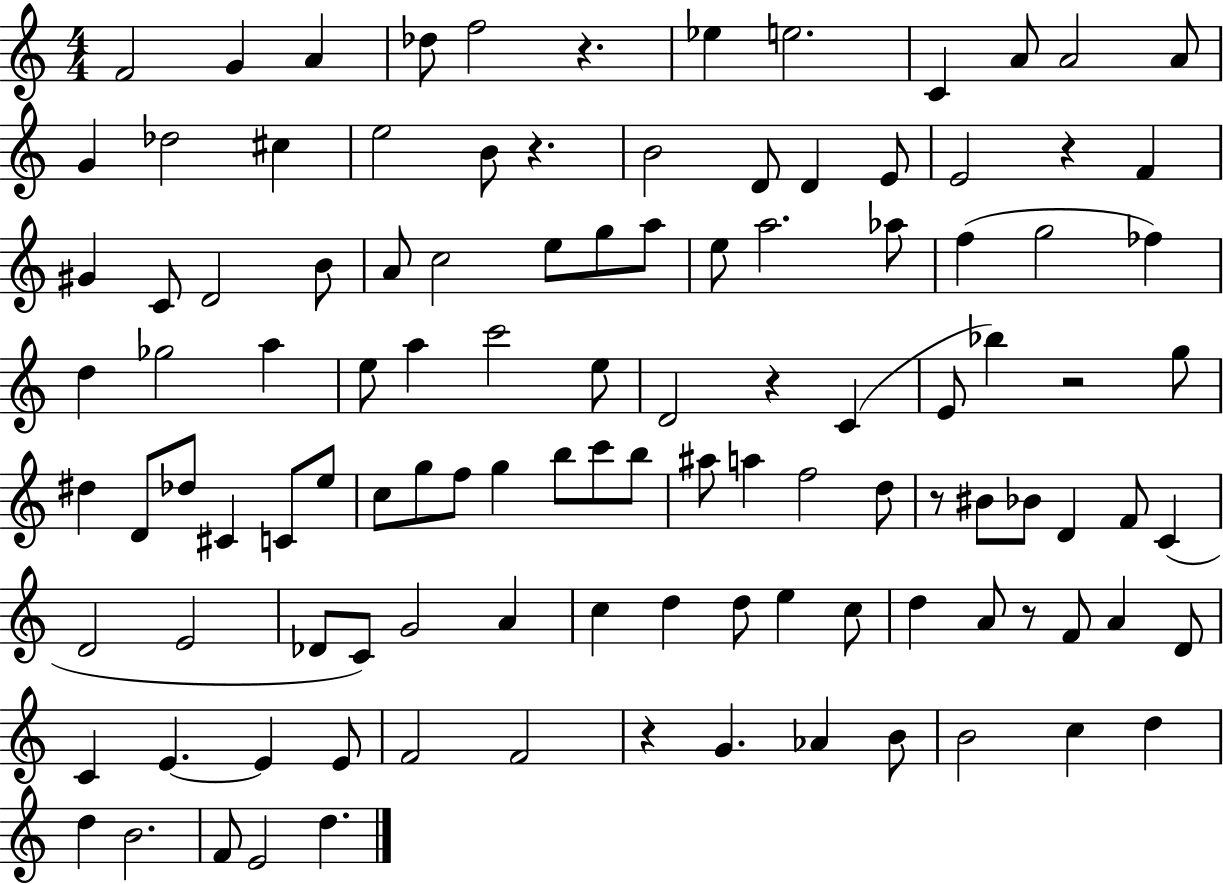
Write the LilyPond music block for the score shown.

{
  \clef treble
  \numericTimeSignature
  \time 4/4
  \key c \major
  f'2 g'4 a'4 | des''8 f''2 r4. | ees''4 e''2. | c'4 a'8 a'2 a'8 | \break g'4 des''2 cis''4 | e''2 b'8 r4. | b'2 d'8 d'4 e'8 | e'2 r4 f'4 | \break gis'4 c'8 d'2 b'8 | a'8 c''2 e''8 g''8 a''8 | e''8 a''2. aes''8 | f''4( g''2 fes''4) | \break d''4 ges''2 a''4 | e''8 a''4 c'''2 e''8 | d'2 r4 c'4( | e'8 bes''4) r2 g''8 | \break dis''4 d'8 des''8 cis'4 c'8 e''8 | c''8 g''8 f''8 g''4 b''8 c'''8 b''8 | ais''8 a''4 f''2 d''8 | r8 bis'8 bes'8 d'4 f'8 c'4( | \break d'2 e'2 | des'8 c'8) g'2 a'4 | c''4 d''4 d''8 e''4 c''8 | d''4 a'8 r8 f'8 a'4 d'8 | \break c'4 e'4.~ e'4 e'8 | f'2 f'2 | r4 g'4. aes'4 b'8 | b'2 c''4 d''4 | \break d''4 b'2. | f'8 e'2 d''4. | \bar "|."
}